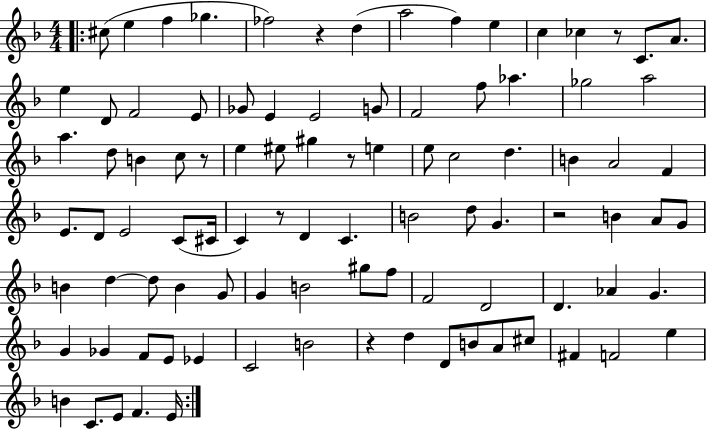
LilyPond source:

{
  \clef treble
  \numericTimeSignature
  \time 4/4
  \key f \major
  \repeat volta 2 { \bar ".|:" cis''8( e''4 f''4 ges''4. | fes''2) r4 d''4( | a''2 f''4) e''4 | c''4 ces''4 r8 c'8. a'8. | \break e''4 d'8 f'2 e'8 | ges'8 e'4 e'2 g'8 | f'2 f''8 aes''4. | ges''2 a''2 | \break a''4. d''8 b'4 c''8 r8 | e''4 eis''8 gis''4 r8 e''4 | e''8 c''2 d''4. | b'4 a'2 f'4 | \break e'8. d'8 e'2 c'8( cis'16 | c'4) r8 d'4 c'4. | b'2 d''8 g'4. | r2 b'4 a'8 g'8 | \break b'4 d''4~ d''8 b'4 g'8 | g'4 b'2 gis''8 f''8 | f'2 d'2 | d'4. aes'4 g'4. | \break g'4 ges'4 f'8 e'8 ees'4 | c'2 b'2 | r4 d''4 d'8 b'8 a'8 cis''8 | fis'4 f'2 e''4 | \break b'4 c'8. e'8 f'4. e'16 | }
}